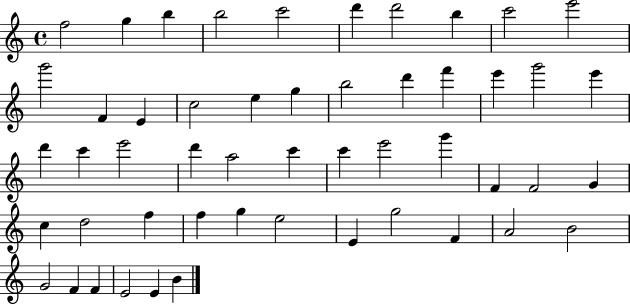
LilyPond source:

{
  \clef treble
  \time 4/4
  \defaultTimeSignature
  \key c \major
  f''2 g''4 b''4 | b''2 c'''2 | d'''4 d'''2 b''4 | c'''2 e'''2 | \break g'''2 f'4 e'4 | c''2 e''4 g''4 | b''2 d'''4 f'''4 | e'''4 g'''2 e'''4 | \break d'''4 c'''4 e'''2 | d'''4 a''2 c'''4 | c'''4 e'''2 g'''4 | f'4 f'2 g'4 | \break c''4 d''2 f''4 | f''4 g''4 e''2 | e'4 g''2 f'4 | a'2 b'2 | \break g'2 f'4 f'4 | e'2 e'4 b'4 | \bar "|."
}